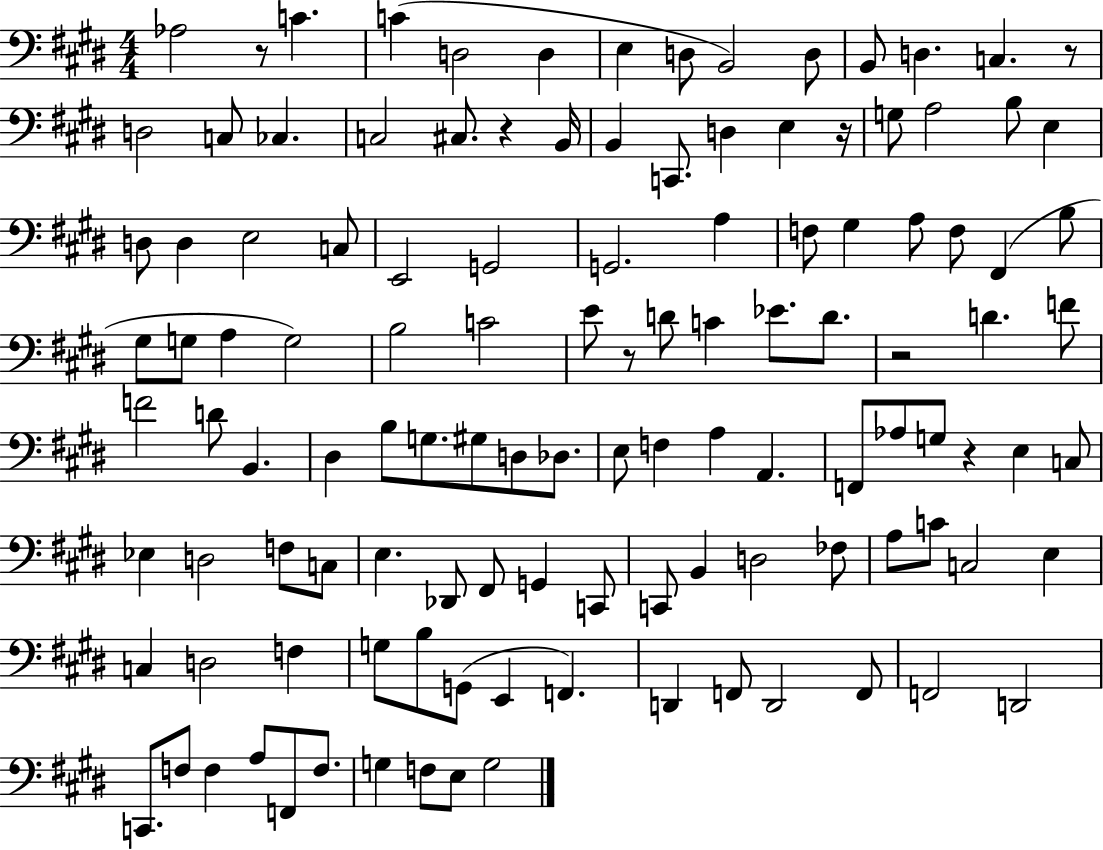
X:1
T:
M:4/4
L:1/8
K:E clef=bass
_A,4 z =C3 | (=C2 =D,4 =D,2 | E,2 =D, B,,4) =D, | B,, =D,3 =C,3 z |
=D,4 =C, _C,3 | =C,4 ^C,3/2 z2 B,,/2 | B,,2 =C,,3/2 =D,2 E,2 z/2 | =G, A,4 B, E,2 |
=D, =D,2 E,4 =C, | E,,4 =G,,4 | =G,,6 A,2 | =F, G,2 A, =F, (^F,,2 B, |
G, =G, A,2 =G,4) | B,4 =C4 | E z =D =C2 _E3/2 =D3/2 | z4 =D3 =F |
=F4 =D B,,3 | D,2 B, =G,3/2 ^G, =D, _D,3/2 | E, =F,2 A,2 A,,3 | =F,, _A, =G, z2 E,2 =C, |
_E,2 =D,4 =F, =C, | E,3 _D,, F,, =G,,2 =C,, | =C,, B,,2 =D,4 _F, | A, =C =C,4 E,2 |
=C,2 =D,4 =F,2 | =G, B, (=G,, E,,2 =F,,3) | =D,,2 =F,, =D,,4 =F,, | =F,,4 =D,,4 |
=C,,3/2 =F, =F,2 A, =F,, =F,3/2 | =G,2 =F, E, =G,4 |]